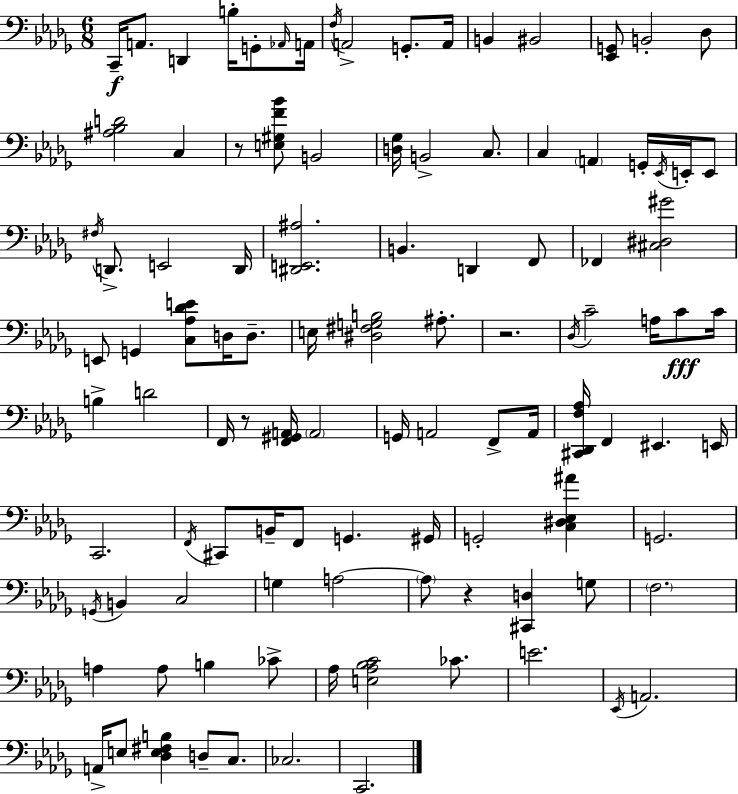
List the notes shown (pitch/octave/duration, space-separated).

C2/s A2/e. D2/q B3/s G2/e {Ab2/s} A2/s {F3/s} A2/h G2/e. A2/s B2/q B#2/h [Eb2,G2]/e B2/h Db3/e [A#3,Bb3,D4]/h C3/q R/e [E3,G#3,F4,Bb4]/e B2/h [D3,Gb3]/s B2/h C3/e. C3/q A2/q G2/s {Eb2/s} E2/s E2/e {F#3/s} D2/e. E2/h D2/s [D#2,E2,A#3]/h. B2/q. D2/q F2/e Fb2/q [C#3,D#3,G#4]/h E2/e G2/q [C3,Ab3,Db4,E4]/e D3/s D3/e. E3/s [D#3,F#3,G3,B3]/h A#3/e. R/h. {Db3/s} C4/h A3/s C4/e C4/s B3/q D4/h F2/s R/e [F2,G#2,A2]/s A2/h G2/s A2/h F2/e A2/s [C#2,Db2,F3,Ab3]/s F2/q E#2/q. E2/s C2/h. {F2/s} C#2/e B2/s F2/e G2/q. G#2/s G2/h [C3,D#3,Eb3,A#4]/q G2/h. {G2/s} B2/q C3/h G3/q A3/h A3/e R/q [C#2,D3]/q G3/e F3/h. A3/q A3/e B3/q Cb4/e Ab3/s [E3,Ab3,Bb3,C4]/h Cb4/e. E4/h. {Eb2/s} A2/h. A2/s E3/e [Db3,E3,F#3,B3]/q D3/e C3/e. Cb3/h. C2/h.